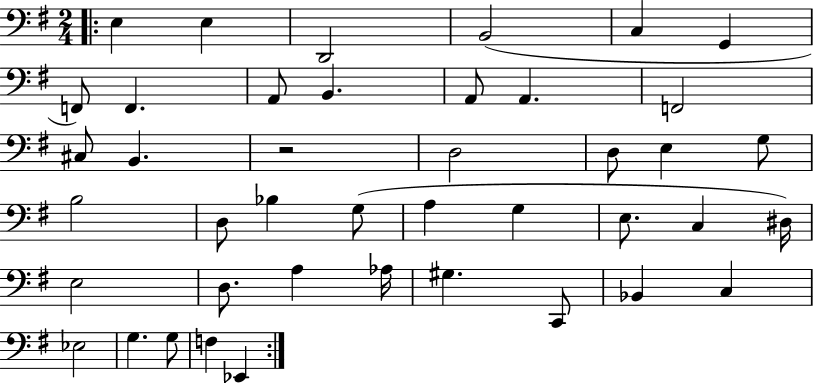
X:1
T:
M:2/4
L:1/8
K:G clef=bass
|: E,2 E,2 | D,,4 | (B,,4 | C,2 G,,2 |
=F,,) =F,,3 | A,, B,,3 | A,, A,,3 | =F,,4 |
^C, B,,3 | z4 | D,4 | D, E,2 G, |
B,4 | D, _B,2 (G, | A,2 G,2 | E,3/2 C,2 ^D,/2) |
E,4 | D,3/2 A,2 _A,/2 | ^G,3 C,, | _B,,2 C,2 |
_E,4 | G,3 G, | =F,2 _E,,2 :|